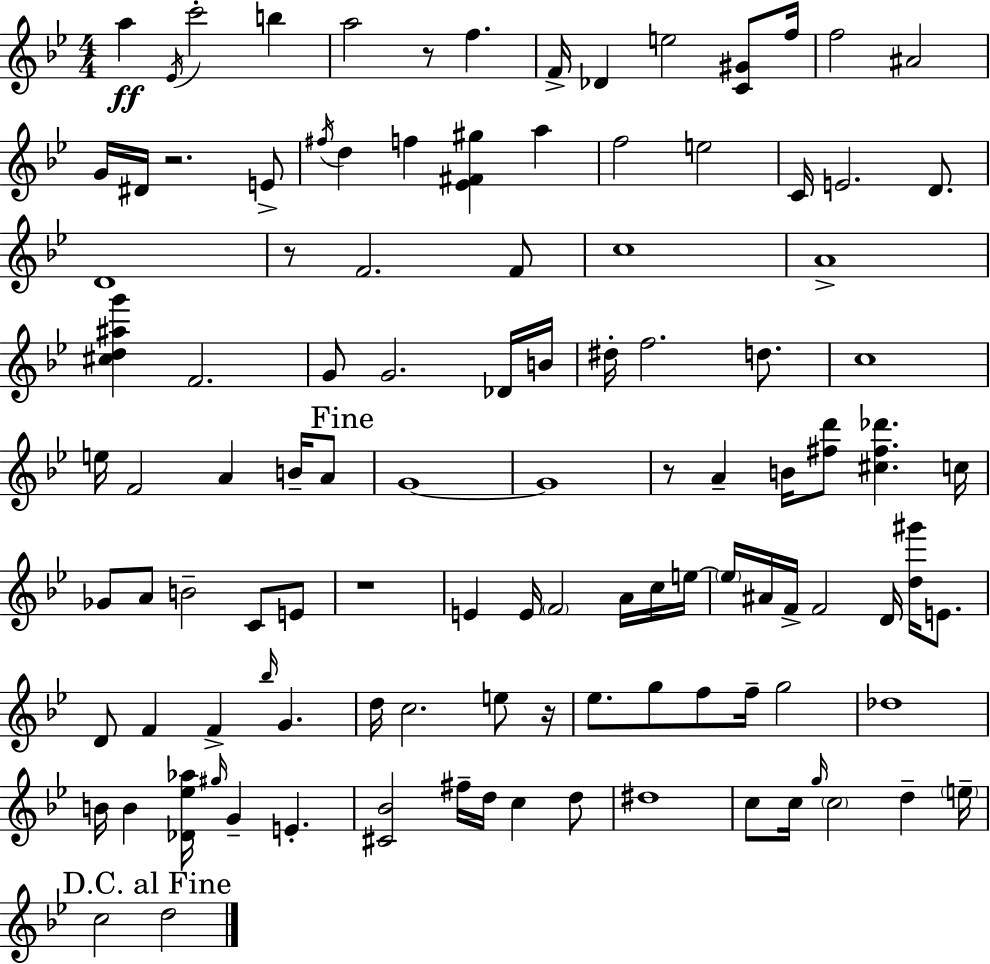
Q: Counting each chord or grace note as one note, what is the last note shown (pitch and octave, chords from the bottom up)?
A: D5